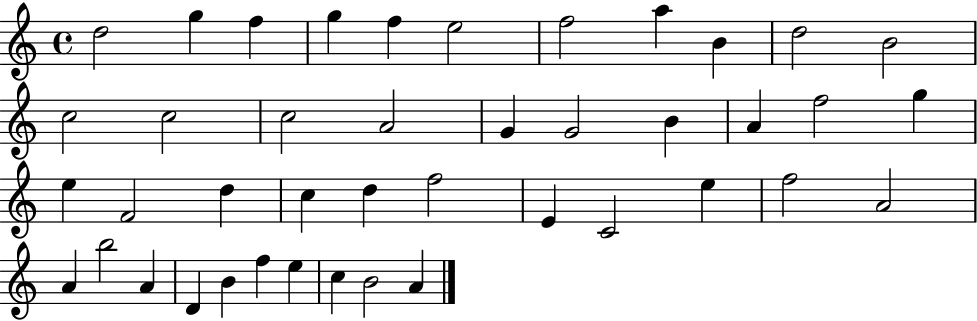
D5/h G5/q F5/q G5/q F5/q E5/h F5/h A5/q B4/q D5/h B4/h C5/h C5/h C5/h A4/h G4/q G4/h B4/q A4/q F5/h G5/q E5/q F4/h D5/q C5/q D5/q F5/h E4/q C4/h E5/q F5/h A4/h A4/q B5/h A4/q D4/q B4/q F5/q E5/q C5/q B4/h A4/q